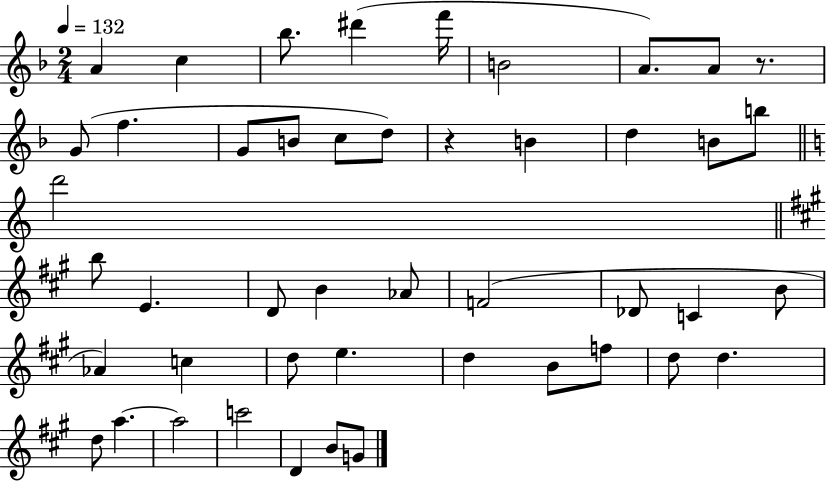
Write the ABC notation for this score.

X:1
T:
M:2/4
L:1/8
Q:1/4=132
K:F
A2 c2 | b3/2 (^d'2 f'/2 | =B4 | A3/2) A z3/2 |
(G f3 | G =B c d) | z2 =B2 | d2 =B =b ||
K:C
d'4 ||
K:A
b E3 | D B2 _A | (=F4 | _D =C2 B |
_A2) =c2 | d e3 | d2 B =f | d d3 |
d a3- | a4 | =c'4 | D2 B =G |]